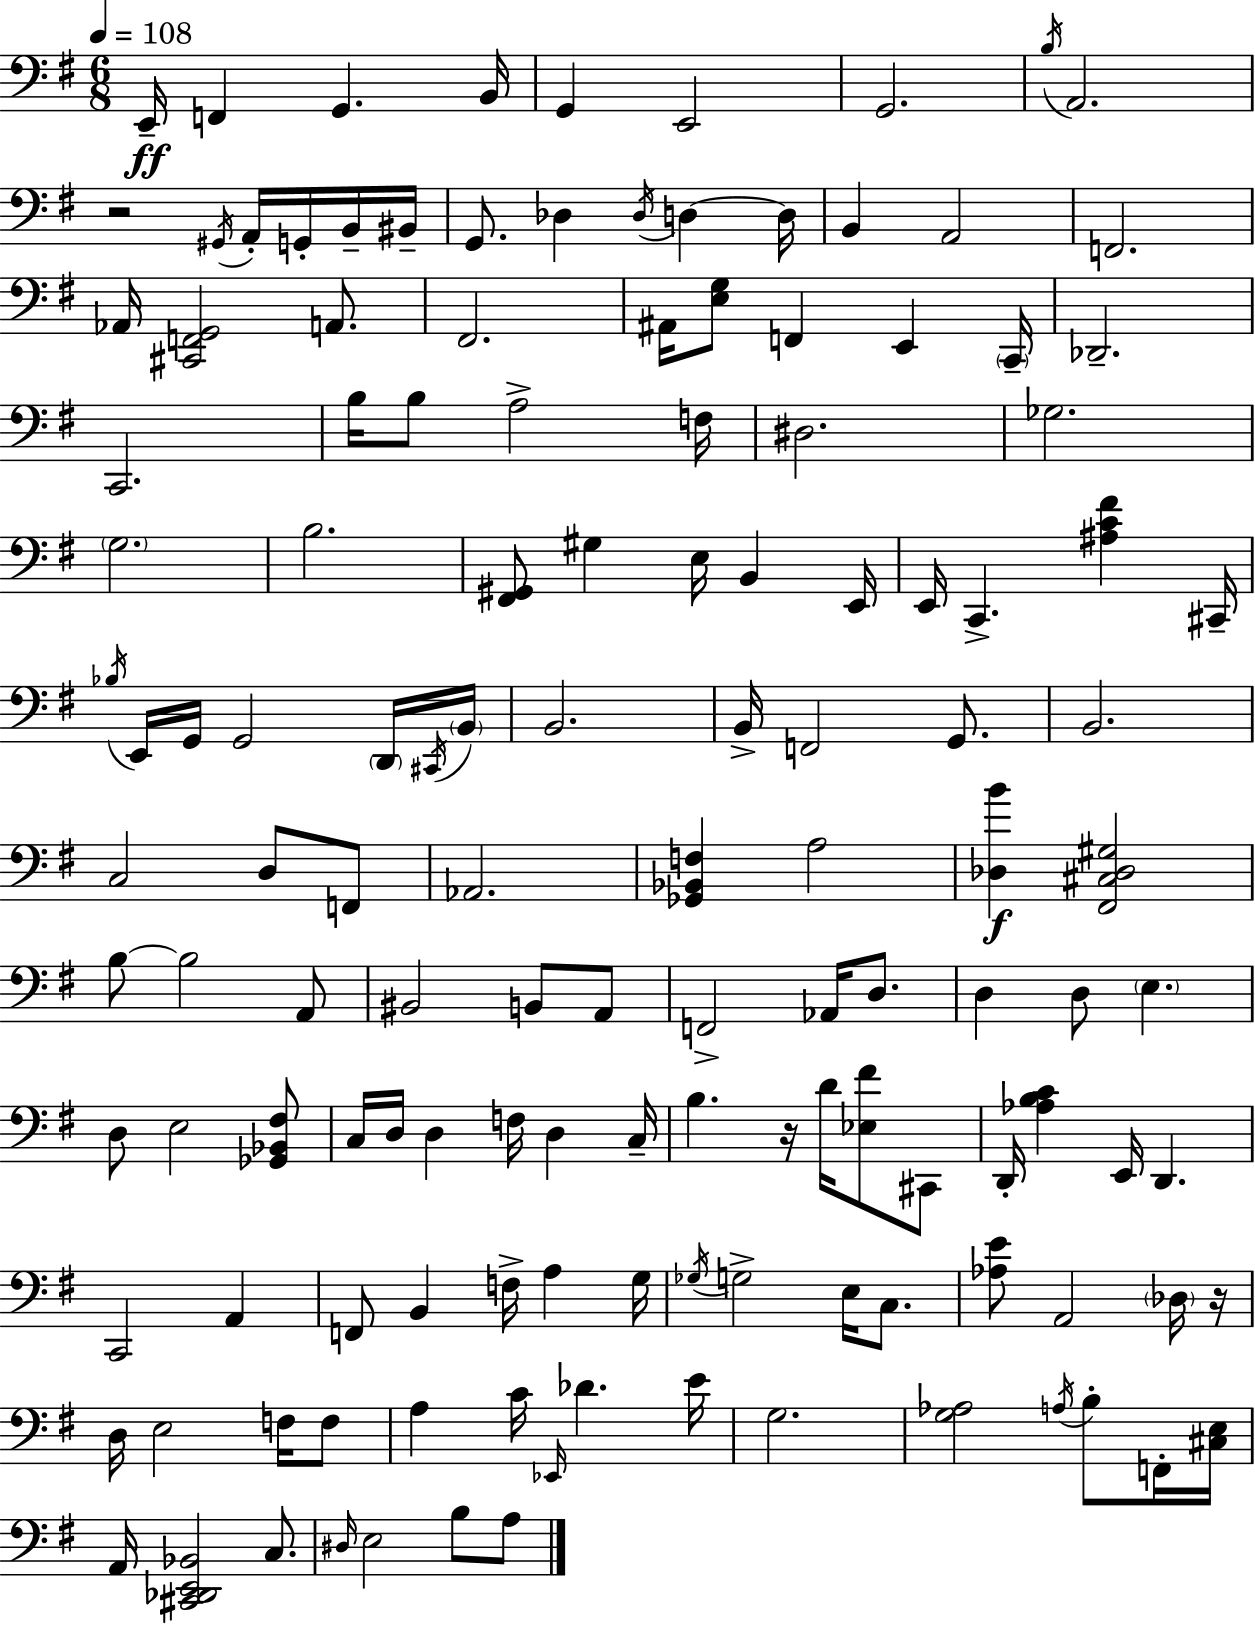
E2/s F2/q G2/q. B2/s G2/q E2/h G2/h. {B3/s} A2/h. R/h {G#2/s} A2/s G2/s B2/s B#2/s G2/e. Db3/q {Db3/s} D3/q D3/s B2/q A2/h F2/h. Ab2/s [C#2,F2,G2]/h A2/e. F#2/h. A#2/s [E3,G3]/e F2/q E2/q C2/s Db2/h. C2/h. B3/s B3/e A3/h F3/s D#3/h. Gb3/h. G3/h. B3/h. [F#2,G#2]/e G#3/q E3/s B2/q E2/s E2/s C2/q. [A#3,C4,F#4]/q C#2/s {Bb3/s} E2/s G2/s G2/h D2/s {C#2/s} B2/s B2/h. B2/s F2/h G2/e. B2/h. C3/h D3/e F2/e Ab2/h. [Gb2,Bb2,F3]/q A3/h [Db3,B4]/q [F#2,C#3,Db3,G#3]/h B3/e B3/h A2/e B#2/h B2/e A2/e F2/h Ab2/s D3/e. D3/q D3/e E3/q. D3/e E3/h [Gb2,Bb2,F#3]/e C3/s D3/s D3/q F3/s D3/q C3/s B3/q. R/s D4/s [Eb3,F#4]/e C#2/e D2/s [Ab3,B3,C4]/q E2/s D2/q. C2/h A2/q F2/e B2/q F3/s A3/q G3/s {Gb3/s} G3/h E3/s C3/e. [Ab3,E4]/e A2/h Db3/s R/s D3/s E3/h F3/s F3/e A3/q C4/s {Eb2/s} Db4/q. E4/s G3/h. [G3,Ab3]/h {A3/s} B3/e F2/s [C#3,E3]/s A2/s [C#2,Db2,E2,Bb2]/h C3/e. {D#3/s} E3/h B3/e A3/e